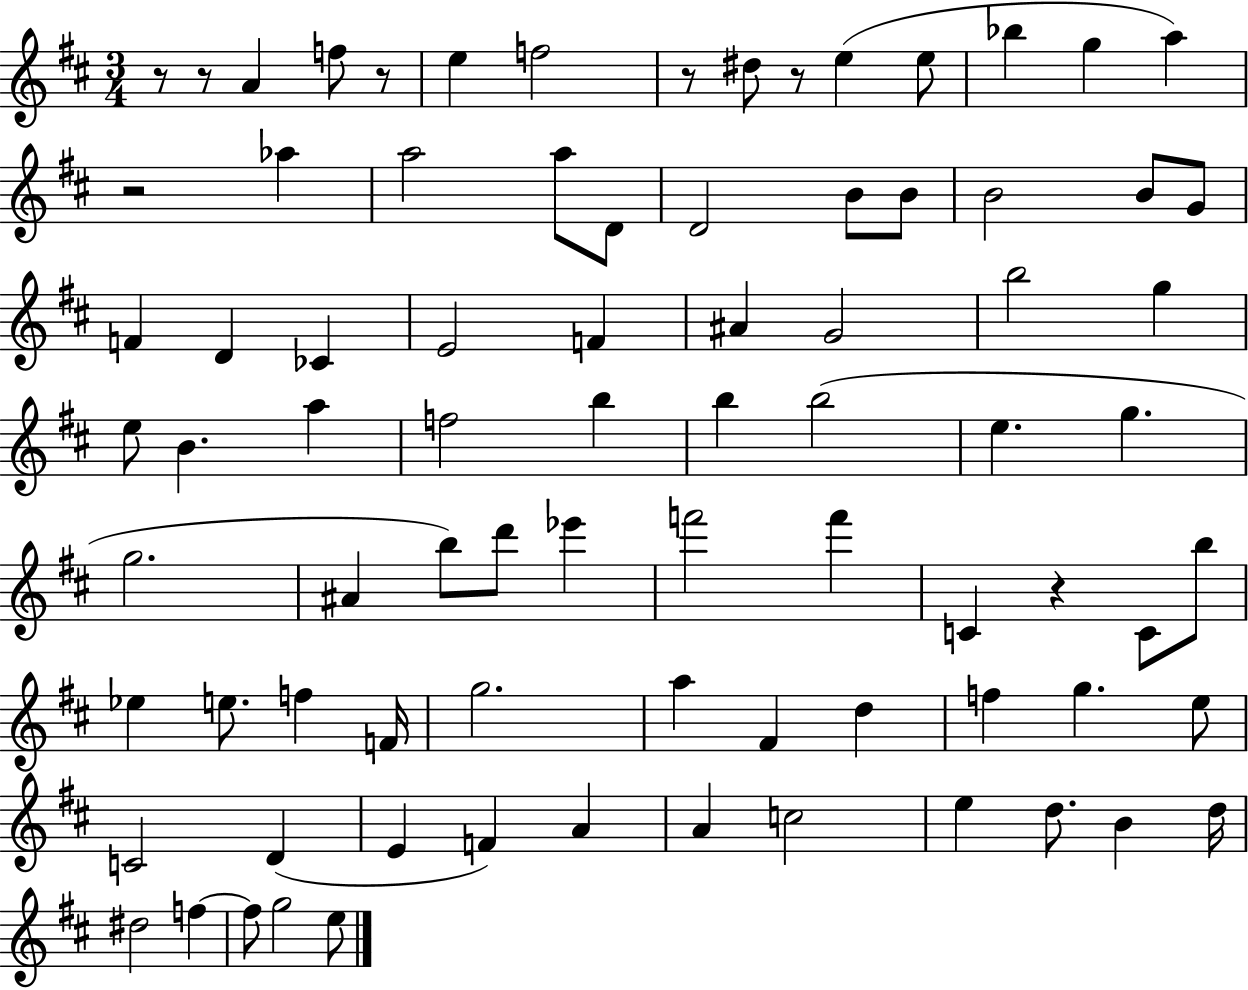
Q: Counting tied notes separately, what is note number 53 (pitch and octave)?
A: G5